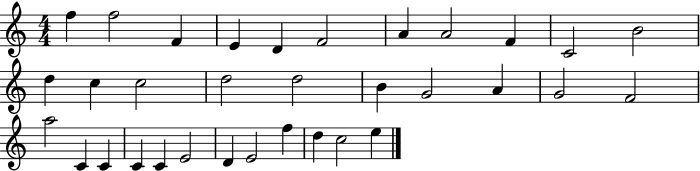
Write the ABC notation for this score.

X:1
T:
M:4/4
L:1/8
K:C
f2 f4 F2 | E2 D2 F4 | A2 A4 F2 | C4 B4 |
d2 c2 c4 | d4 d4 | B2 G4 A2 | G4 F4 |
a4 C2 C2 | C2 C2 E4 | D2 E4 f2 | d2 c4 e2 |]